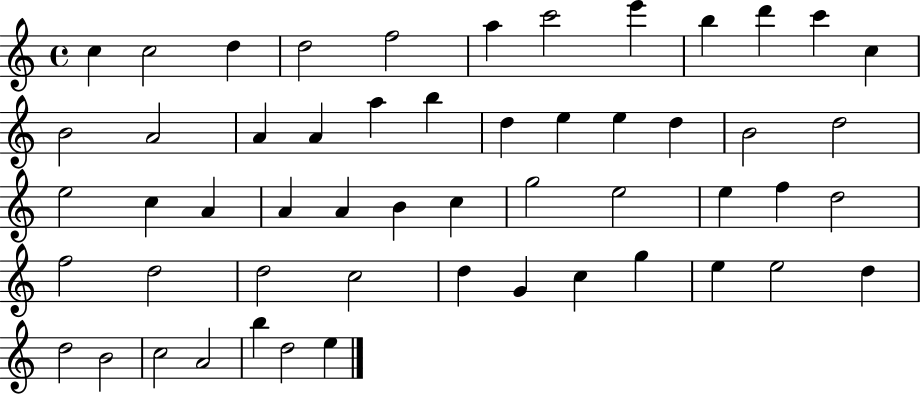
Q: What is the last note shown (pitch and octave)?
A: E5